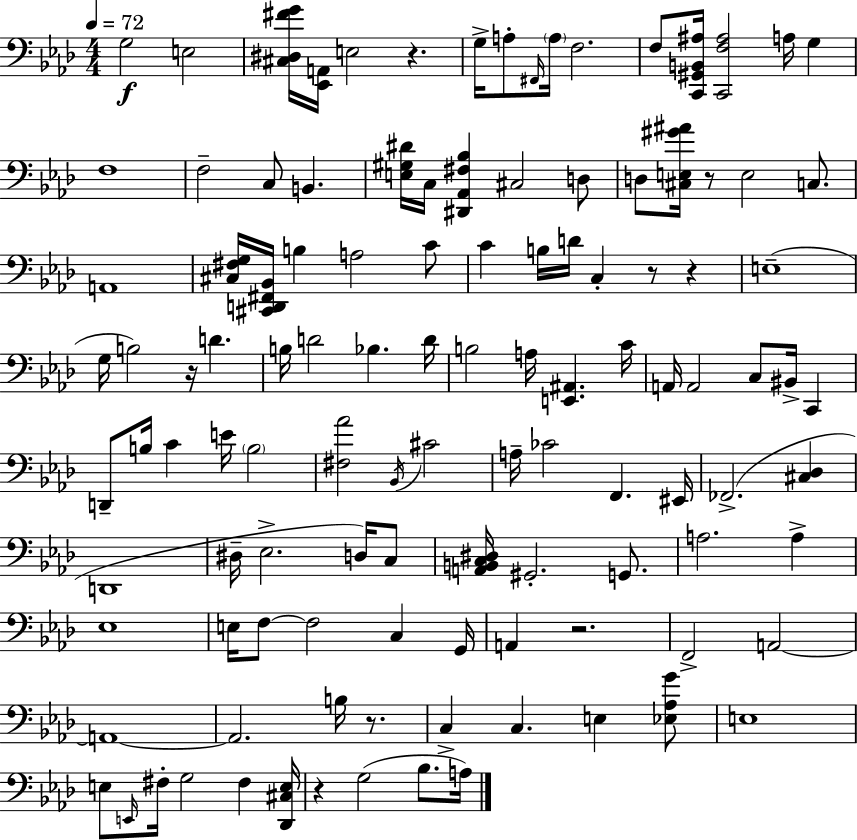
G3/h E3/h [C#3,D#3,F#4,G4]/s [Eb2,A2]/s E3/h R/q. G3/s A3/e {F#2/s} A3/s F3/h. F3/e [C2,G#2,B2,A#3]/s [C2,F3,A#3]/h A3/s G3/q F3/w F3/h C3/e B2/q. [E3,G#3,D#4]/s C3/s [D#2,Ab2,F#3,Bb3]/q C#3/h D3/e D3/e [C#3,E3,G#4,A#4]/s R/e E3/h C3/e. A2/w [C#3,F#3,G3]/s [C#2,D2,F#2,Bb2]/s B3/q A3/h C4/e C4/q B3/s D4/s C3/q R/e R/q E3/w G3/s B3/h R/s D4/q. B3/s D4/h Bb3/q. D4/s B3/h A3/s [E2,A#2]/q. C4/s A2/s A2/h C3/e B#2/s C2/q D2/e B3/s C4/q E4/s B3/h [F#3,Ab4]/h {Bb2/s} C#4/h A3/s Cb4/h F2/q. E#2/s Fb2/h. [C#3,Db3]/q D2/w D#3/s Eb3/h. D3/s C3/e [A2,B2,C3,D#3]/s G#2/h. G2/e. A3/h. A3/q Eb3/w E3/s F3/e F3/h C3/q G2/s A2/q R/h. F2/h A2/h A2/w A2/h. B3/s R/e. C3/q C3/q. E3/q [Eb3,Ab3,G4]/e E3/w E3/e {E2/s} F#3/s G3/h F#3/q [Db2,C#3,E3]/s R/q G3/h Bb3/e. A3/s